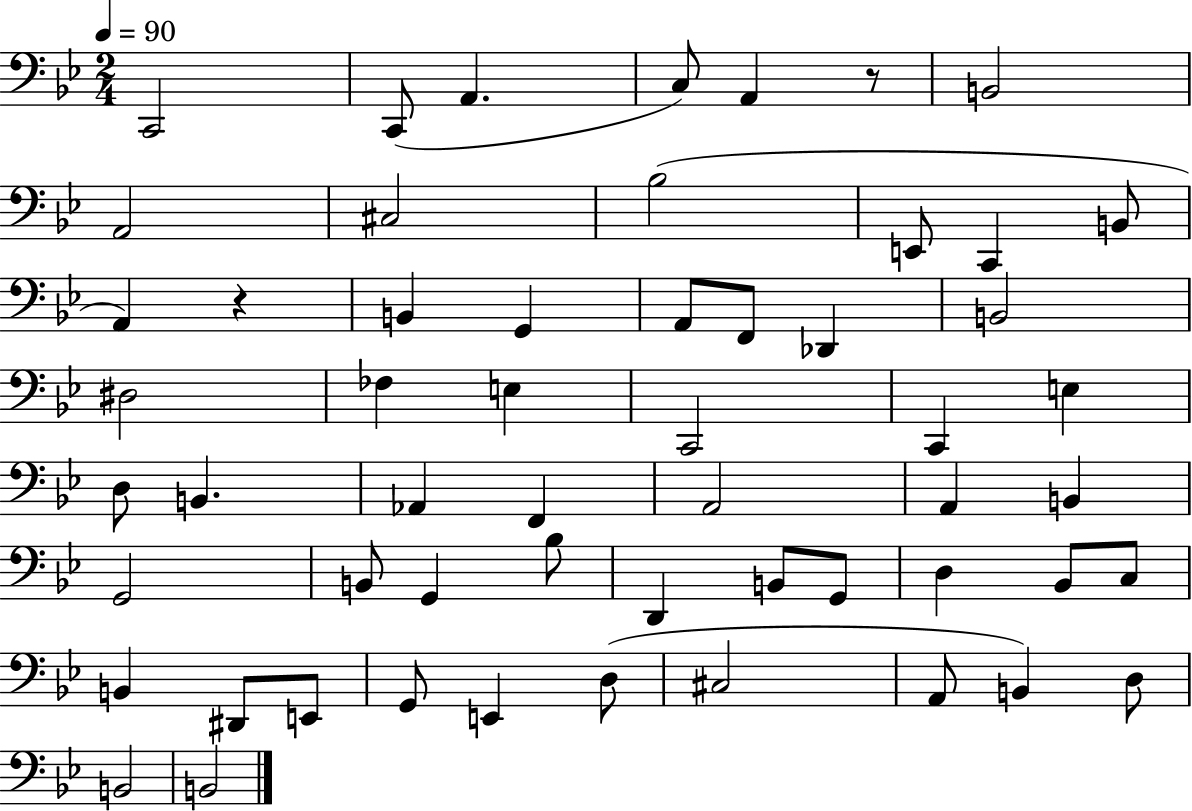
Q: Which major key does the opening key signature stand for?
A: Bb major